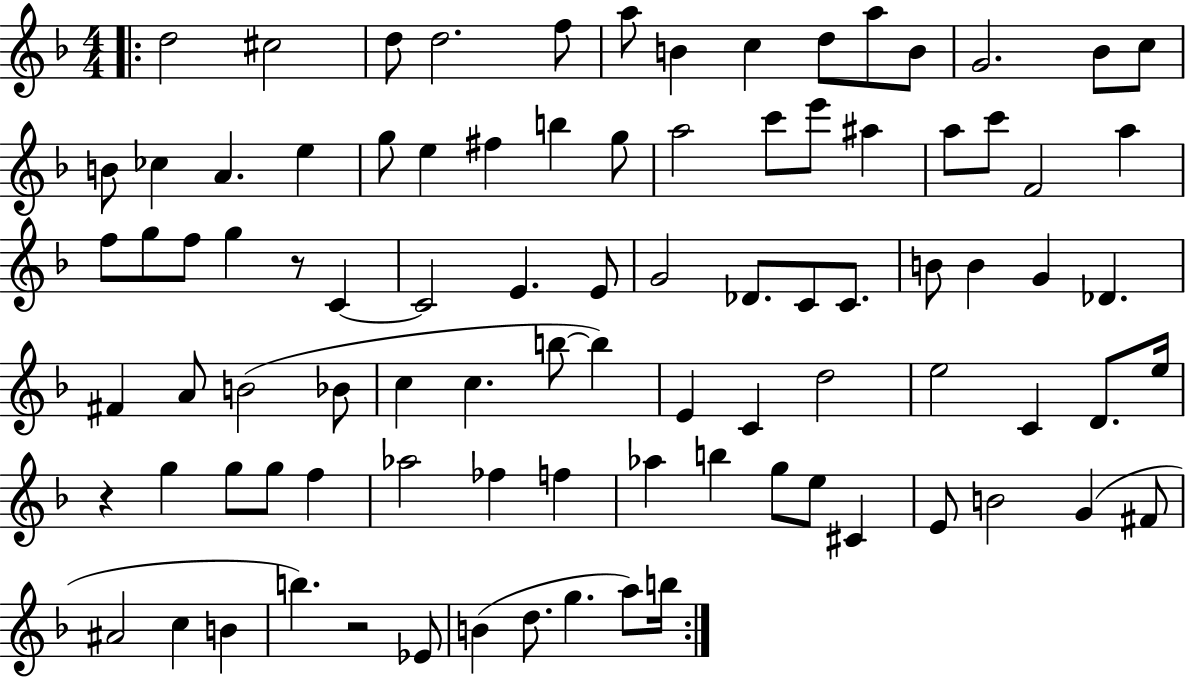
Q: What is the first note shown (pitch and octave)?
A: D5